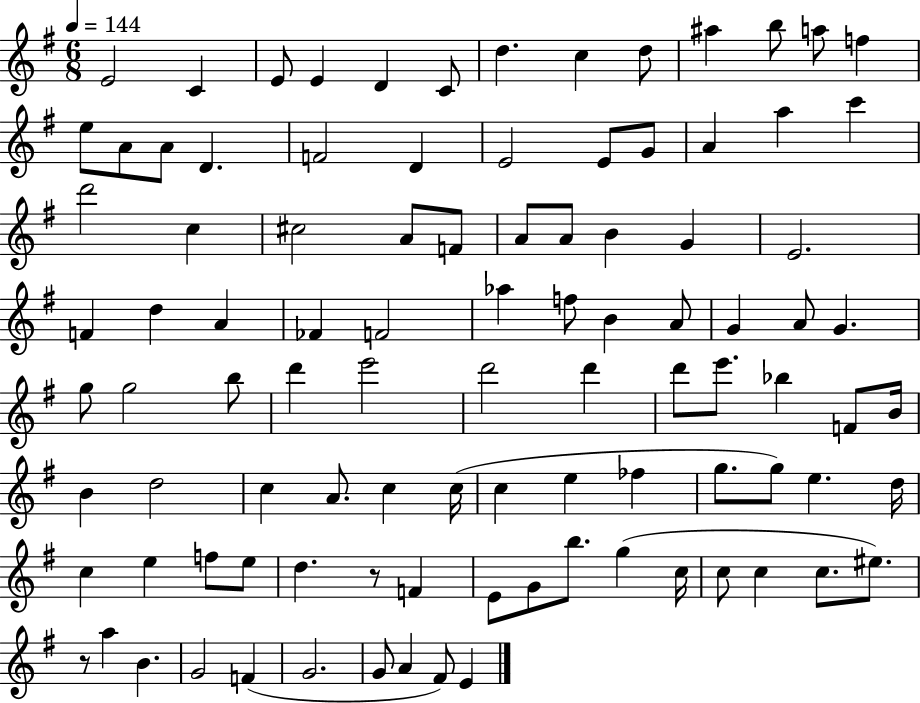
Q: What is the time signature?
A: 6/8